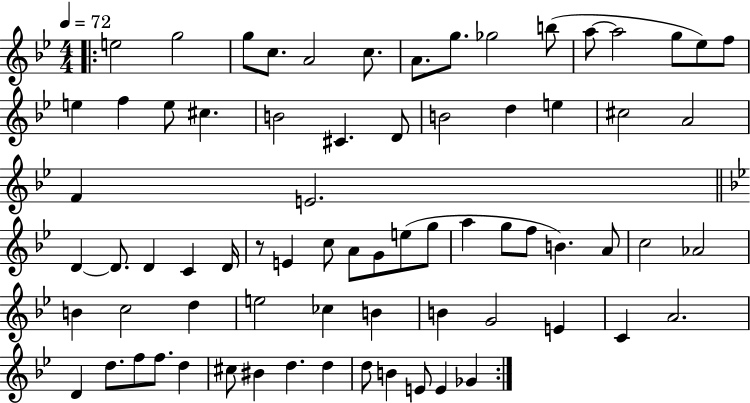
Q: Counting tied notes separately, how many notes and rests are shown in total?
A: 73